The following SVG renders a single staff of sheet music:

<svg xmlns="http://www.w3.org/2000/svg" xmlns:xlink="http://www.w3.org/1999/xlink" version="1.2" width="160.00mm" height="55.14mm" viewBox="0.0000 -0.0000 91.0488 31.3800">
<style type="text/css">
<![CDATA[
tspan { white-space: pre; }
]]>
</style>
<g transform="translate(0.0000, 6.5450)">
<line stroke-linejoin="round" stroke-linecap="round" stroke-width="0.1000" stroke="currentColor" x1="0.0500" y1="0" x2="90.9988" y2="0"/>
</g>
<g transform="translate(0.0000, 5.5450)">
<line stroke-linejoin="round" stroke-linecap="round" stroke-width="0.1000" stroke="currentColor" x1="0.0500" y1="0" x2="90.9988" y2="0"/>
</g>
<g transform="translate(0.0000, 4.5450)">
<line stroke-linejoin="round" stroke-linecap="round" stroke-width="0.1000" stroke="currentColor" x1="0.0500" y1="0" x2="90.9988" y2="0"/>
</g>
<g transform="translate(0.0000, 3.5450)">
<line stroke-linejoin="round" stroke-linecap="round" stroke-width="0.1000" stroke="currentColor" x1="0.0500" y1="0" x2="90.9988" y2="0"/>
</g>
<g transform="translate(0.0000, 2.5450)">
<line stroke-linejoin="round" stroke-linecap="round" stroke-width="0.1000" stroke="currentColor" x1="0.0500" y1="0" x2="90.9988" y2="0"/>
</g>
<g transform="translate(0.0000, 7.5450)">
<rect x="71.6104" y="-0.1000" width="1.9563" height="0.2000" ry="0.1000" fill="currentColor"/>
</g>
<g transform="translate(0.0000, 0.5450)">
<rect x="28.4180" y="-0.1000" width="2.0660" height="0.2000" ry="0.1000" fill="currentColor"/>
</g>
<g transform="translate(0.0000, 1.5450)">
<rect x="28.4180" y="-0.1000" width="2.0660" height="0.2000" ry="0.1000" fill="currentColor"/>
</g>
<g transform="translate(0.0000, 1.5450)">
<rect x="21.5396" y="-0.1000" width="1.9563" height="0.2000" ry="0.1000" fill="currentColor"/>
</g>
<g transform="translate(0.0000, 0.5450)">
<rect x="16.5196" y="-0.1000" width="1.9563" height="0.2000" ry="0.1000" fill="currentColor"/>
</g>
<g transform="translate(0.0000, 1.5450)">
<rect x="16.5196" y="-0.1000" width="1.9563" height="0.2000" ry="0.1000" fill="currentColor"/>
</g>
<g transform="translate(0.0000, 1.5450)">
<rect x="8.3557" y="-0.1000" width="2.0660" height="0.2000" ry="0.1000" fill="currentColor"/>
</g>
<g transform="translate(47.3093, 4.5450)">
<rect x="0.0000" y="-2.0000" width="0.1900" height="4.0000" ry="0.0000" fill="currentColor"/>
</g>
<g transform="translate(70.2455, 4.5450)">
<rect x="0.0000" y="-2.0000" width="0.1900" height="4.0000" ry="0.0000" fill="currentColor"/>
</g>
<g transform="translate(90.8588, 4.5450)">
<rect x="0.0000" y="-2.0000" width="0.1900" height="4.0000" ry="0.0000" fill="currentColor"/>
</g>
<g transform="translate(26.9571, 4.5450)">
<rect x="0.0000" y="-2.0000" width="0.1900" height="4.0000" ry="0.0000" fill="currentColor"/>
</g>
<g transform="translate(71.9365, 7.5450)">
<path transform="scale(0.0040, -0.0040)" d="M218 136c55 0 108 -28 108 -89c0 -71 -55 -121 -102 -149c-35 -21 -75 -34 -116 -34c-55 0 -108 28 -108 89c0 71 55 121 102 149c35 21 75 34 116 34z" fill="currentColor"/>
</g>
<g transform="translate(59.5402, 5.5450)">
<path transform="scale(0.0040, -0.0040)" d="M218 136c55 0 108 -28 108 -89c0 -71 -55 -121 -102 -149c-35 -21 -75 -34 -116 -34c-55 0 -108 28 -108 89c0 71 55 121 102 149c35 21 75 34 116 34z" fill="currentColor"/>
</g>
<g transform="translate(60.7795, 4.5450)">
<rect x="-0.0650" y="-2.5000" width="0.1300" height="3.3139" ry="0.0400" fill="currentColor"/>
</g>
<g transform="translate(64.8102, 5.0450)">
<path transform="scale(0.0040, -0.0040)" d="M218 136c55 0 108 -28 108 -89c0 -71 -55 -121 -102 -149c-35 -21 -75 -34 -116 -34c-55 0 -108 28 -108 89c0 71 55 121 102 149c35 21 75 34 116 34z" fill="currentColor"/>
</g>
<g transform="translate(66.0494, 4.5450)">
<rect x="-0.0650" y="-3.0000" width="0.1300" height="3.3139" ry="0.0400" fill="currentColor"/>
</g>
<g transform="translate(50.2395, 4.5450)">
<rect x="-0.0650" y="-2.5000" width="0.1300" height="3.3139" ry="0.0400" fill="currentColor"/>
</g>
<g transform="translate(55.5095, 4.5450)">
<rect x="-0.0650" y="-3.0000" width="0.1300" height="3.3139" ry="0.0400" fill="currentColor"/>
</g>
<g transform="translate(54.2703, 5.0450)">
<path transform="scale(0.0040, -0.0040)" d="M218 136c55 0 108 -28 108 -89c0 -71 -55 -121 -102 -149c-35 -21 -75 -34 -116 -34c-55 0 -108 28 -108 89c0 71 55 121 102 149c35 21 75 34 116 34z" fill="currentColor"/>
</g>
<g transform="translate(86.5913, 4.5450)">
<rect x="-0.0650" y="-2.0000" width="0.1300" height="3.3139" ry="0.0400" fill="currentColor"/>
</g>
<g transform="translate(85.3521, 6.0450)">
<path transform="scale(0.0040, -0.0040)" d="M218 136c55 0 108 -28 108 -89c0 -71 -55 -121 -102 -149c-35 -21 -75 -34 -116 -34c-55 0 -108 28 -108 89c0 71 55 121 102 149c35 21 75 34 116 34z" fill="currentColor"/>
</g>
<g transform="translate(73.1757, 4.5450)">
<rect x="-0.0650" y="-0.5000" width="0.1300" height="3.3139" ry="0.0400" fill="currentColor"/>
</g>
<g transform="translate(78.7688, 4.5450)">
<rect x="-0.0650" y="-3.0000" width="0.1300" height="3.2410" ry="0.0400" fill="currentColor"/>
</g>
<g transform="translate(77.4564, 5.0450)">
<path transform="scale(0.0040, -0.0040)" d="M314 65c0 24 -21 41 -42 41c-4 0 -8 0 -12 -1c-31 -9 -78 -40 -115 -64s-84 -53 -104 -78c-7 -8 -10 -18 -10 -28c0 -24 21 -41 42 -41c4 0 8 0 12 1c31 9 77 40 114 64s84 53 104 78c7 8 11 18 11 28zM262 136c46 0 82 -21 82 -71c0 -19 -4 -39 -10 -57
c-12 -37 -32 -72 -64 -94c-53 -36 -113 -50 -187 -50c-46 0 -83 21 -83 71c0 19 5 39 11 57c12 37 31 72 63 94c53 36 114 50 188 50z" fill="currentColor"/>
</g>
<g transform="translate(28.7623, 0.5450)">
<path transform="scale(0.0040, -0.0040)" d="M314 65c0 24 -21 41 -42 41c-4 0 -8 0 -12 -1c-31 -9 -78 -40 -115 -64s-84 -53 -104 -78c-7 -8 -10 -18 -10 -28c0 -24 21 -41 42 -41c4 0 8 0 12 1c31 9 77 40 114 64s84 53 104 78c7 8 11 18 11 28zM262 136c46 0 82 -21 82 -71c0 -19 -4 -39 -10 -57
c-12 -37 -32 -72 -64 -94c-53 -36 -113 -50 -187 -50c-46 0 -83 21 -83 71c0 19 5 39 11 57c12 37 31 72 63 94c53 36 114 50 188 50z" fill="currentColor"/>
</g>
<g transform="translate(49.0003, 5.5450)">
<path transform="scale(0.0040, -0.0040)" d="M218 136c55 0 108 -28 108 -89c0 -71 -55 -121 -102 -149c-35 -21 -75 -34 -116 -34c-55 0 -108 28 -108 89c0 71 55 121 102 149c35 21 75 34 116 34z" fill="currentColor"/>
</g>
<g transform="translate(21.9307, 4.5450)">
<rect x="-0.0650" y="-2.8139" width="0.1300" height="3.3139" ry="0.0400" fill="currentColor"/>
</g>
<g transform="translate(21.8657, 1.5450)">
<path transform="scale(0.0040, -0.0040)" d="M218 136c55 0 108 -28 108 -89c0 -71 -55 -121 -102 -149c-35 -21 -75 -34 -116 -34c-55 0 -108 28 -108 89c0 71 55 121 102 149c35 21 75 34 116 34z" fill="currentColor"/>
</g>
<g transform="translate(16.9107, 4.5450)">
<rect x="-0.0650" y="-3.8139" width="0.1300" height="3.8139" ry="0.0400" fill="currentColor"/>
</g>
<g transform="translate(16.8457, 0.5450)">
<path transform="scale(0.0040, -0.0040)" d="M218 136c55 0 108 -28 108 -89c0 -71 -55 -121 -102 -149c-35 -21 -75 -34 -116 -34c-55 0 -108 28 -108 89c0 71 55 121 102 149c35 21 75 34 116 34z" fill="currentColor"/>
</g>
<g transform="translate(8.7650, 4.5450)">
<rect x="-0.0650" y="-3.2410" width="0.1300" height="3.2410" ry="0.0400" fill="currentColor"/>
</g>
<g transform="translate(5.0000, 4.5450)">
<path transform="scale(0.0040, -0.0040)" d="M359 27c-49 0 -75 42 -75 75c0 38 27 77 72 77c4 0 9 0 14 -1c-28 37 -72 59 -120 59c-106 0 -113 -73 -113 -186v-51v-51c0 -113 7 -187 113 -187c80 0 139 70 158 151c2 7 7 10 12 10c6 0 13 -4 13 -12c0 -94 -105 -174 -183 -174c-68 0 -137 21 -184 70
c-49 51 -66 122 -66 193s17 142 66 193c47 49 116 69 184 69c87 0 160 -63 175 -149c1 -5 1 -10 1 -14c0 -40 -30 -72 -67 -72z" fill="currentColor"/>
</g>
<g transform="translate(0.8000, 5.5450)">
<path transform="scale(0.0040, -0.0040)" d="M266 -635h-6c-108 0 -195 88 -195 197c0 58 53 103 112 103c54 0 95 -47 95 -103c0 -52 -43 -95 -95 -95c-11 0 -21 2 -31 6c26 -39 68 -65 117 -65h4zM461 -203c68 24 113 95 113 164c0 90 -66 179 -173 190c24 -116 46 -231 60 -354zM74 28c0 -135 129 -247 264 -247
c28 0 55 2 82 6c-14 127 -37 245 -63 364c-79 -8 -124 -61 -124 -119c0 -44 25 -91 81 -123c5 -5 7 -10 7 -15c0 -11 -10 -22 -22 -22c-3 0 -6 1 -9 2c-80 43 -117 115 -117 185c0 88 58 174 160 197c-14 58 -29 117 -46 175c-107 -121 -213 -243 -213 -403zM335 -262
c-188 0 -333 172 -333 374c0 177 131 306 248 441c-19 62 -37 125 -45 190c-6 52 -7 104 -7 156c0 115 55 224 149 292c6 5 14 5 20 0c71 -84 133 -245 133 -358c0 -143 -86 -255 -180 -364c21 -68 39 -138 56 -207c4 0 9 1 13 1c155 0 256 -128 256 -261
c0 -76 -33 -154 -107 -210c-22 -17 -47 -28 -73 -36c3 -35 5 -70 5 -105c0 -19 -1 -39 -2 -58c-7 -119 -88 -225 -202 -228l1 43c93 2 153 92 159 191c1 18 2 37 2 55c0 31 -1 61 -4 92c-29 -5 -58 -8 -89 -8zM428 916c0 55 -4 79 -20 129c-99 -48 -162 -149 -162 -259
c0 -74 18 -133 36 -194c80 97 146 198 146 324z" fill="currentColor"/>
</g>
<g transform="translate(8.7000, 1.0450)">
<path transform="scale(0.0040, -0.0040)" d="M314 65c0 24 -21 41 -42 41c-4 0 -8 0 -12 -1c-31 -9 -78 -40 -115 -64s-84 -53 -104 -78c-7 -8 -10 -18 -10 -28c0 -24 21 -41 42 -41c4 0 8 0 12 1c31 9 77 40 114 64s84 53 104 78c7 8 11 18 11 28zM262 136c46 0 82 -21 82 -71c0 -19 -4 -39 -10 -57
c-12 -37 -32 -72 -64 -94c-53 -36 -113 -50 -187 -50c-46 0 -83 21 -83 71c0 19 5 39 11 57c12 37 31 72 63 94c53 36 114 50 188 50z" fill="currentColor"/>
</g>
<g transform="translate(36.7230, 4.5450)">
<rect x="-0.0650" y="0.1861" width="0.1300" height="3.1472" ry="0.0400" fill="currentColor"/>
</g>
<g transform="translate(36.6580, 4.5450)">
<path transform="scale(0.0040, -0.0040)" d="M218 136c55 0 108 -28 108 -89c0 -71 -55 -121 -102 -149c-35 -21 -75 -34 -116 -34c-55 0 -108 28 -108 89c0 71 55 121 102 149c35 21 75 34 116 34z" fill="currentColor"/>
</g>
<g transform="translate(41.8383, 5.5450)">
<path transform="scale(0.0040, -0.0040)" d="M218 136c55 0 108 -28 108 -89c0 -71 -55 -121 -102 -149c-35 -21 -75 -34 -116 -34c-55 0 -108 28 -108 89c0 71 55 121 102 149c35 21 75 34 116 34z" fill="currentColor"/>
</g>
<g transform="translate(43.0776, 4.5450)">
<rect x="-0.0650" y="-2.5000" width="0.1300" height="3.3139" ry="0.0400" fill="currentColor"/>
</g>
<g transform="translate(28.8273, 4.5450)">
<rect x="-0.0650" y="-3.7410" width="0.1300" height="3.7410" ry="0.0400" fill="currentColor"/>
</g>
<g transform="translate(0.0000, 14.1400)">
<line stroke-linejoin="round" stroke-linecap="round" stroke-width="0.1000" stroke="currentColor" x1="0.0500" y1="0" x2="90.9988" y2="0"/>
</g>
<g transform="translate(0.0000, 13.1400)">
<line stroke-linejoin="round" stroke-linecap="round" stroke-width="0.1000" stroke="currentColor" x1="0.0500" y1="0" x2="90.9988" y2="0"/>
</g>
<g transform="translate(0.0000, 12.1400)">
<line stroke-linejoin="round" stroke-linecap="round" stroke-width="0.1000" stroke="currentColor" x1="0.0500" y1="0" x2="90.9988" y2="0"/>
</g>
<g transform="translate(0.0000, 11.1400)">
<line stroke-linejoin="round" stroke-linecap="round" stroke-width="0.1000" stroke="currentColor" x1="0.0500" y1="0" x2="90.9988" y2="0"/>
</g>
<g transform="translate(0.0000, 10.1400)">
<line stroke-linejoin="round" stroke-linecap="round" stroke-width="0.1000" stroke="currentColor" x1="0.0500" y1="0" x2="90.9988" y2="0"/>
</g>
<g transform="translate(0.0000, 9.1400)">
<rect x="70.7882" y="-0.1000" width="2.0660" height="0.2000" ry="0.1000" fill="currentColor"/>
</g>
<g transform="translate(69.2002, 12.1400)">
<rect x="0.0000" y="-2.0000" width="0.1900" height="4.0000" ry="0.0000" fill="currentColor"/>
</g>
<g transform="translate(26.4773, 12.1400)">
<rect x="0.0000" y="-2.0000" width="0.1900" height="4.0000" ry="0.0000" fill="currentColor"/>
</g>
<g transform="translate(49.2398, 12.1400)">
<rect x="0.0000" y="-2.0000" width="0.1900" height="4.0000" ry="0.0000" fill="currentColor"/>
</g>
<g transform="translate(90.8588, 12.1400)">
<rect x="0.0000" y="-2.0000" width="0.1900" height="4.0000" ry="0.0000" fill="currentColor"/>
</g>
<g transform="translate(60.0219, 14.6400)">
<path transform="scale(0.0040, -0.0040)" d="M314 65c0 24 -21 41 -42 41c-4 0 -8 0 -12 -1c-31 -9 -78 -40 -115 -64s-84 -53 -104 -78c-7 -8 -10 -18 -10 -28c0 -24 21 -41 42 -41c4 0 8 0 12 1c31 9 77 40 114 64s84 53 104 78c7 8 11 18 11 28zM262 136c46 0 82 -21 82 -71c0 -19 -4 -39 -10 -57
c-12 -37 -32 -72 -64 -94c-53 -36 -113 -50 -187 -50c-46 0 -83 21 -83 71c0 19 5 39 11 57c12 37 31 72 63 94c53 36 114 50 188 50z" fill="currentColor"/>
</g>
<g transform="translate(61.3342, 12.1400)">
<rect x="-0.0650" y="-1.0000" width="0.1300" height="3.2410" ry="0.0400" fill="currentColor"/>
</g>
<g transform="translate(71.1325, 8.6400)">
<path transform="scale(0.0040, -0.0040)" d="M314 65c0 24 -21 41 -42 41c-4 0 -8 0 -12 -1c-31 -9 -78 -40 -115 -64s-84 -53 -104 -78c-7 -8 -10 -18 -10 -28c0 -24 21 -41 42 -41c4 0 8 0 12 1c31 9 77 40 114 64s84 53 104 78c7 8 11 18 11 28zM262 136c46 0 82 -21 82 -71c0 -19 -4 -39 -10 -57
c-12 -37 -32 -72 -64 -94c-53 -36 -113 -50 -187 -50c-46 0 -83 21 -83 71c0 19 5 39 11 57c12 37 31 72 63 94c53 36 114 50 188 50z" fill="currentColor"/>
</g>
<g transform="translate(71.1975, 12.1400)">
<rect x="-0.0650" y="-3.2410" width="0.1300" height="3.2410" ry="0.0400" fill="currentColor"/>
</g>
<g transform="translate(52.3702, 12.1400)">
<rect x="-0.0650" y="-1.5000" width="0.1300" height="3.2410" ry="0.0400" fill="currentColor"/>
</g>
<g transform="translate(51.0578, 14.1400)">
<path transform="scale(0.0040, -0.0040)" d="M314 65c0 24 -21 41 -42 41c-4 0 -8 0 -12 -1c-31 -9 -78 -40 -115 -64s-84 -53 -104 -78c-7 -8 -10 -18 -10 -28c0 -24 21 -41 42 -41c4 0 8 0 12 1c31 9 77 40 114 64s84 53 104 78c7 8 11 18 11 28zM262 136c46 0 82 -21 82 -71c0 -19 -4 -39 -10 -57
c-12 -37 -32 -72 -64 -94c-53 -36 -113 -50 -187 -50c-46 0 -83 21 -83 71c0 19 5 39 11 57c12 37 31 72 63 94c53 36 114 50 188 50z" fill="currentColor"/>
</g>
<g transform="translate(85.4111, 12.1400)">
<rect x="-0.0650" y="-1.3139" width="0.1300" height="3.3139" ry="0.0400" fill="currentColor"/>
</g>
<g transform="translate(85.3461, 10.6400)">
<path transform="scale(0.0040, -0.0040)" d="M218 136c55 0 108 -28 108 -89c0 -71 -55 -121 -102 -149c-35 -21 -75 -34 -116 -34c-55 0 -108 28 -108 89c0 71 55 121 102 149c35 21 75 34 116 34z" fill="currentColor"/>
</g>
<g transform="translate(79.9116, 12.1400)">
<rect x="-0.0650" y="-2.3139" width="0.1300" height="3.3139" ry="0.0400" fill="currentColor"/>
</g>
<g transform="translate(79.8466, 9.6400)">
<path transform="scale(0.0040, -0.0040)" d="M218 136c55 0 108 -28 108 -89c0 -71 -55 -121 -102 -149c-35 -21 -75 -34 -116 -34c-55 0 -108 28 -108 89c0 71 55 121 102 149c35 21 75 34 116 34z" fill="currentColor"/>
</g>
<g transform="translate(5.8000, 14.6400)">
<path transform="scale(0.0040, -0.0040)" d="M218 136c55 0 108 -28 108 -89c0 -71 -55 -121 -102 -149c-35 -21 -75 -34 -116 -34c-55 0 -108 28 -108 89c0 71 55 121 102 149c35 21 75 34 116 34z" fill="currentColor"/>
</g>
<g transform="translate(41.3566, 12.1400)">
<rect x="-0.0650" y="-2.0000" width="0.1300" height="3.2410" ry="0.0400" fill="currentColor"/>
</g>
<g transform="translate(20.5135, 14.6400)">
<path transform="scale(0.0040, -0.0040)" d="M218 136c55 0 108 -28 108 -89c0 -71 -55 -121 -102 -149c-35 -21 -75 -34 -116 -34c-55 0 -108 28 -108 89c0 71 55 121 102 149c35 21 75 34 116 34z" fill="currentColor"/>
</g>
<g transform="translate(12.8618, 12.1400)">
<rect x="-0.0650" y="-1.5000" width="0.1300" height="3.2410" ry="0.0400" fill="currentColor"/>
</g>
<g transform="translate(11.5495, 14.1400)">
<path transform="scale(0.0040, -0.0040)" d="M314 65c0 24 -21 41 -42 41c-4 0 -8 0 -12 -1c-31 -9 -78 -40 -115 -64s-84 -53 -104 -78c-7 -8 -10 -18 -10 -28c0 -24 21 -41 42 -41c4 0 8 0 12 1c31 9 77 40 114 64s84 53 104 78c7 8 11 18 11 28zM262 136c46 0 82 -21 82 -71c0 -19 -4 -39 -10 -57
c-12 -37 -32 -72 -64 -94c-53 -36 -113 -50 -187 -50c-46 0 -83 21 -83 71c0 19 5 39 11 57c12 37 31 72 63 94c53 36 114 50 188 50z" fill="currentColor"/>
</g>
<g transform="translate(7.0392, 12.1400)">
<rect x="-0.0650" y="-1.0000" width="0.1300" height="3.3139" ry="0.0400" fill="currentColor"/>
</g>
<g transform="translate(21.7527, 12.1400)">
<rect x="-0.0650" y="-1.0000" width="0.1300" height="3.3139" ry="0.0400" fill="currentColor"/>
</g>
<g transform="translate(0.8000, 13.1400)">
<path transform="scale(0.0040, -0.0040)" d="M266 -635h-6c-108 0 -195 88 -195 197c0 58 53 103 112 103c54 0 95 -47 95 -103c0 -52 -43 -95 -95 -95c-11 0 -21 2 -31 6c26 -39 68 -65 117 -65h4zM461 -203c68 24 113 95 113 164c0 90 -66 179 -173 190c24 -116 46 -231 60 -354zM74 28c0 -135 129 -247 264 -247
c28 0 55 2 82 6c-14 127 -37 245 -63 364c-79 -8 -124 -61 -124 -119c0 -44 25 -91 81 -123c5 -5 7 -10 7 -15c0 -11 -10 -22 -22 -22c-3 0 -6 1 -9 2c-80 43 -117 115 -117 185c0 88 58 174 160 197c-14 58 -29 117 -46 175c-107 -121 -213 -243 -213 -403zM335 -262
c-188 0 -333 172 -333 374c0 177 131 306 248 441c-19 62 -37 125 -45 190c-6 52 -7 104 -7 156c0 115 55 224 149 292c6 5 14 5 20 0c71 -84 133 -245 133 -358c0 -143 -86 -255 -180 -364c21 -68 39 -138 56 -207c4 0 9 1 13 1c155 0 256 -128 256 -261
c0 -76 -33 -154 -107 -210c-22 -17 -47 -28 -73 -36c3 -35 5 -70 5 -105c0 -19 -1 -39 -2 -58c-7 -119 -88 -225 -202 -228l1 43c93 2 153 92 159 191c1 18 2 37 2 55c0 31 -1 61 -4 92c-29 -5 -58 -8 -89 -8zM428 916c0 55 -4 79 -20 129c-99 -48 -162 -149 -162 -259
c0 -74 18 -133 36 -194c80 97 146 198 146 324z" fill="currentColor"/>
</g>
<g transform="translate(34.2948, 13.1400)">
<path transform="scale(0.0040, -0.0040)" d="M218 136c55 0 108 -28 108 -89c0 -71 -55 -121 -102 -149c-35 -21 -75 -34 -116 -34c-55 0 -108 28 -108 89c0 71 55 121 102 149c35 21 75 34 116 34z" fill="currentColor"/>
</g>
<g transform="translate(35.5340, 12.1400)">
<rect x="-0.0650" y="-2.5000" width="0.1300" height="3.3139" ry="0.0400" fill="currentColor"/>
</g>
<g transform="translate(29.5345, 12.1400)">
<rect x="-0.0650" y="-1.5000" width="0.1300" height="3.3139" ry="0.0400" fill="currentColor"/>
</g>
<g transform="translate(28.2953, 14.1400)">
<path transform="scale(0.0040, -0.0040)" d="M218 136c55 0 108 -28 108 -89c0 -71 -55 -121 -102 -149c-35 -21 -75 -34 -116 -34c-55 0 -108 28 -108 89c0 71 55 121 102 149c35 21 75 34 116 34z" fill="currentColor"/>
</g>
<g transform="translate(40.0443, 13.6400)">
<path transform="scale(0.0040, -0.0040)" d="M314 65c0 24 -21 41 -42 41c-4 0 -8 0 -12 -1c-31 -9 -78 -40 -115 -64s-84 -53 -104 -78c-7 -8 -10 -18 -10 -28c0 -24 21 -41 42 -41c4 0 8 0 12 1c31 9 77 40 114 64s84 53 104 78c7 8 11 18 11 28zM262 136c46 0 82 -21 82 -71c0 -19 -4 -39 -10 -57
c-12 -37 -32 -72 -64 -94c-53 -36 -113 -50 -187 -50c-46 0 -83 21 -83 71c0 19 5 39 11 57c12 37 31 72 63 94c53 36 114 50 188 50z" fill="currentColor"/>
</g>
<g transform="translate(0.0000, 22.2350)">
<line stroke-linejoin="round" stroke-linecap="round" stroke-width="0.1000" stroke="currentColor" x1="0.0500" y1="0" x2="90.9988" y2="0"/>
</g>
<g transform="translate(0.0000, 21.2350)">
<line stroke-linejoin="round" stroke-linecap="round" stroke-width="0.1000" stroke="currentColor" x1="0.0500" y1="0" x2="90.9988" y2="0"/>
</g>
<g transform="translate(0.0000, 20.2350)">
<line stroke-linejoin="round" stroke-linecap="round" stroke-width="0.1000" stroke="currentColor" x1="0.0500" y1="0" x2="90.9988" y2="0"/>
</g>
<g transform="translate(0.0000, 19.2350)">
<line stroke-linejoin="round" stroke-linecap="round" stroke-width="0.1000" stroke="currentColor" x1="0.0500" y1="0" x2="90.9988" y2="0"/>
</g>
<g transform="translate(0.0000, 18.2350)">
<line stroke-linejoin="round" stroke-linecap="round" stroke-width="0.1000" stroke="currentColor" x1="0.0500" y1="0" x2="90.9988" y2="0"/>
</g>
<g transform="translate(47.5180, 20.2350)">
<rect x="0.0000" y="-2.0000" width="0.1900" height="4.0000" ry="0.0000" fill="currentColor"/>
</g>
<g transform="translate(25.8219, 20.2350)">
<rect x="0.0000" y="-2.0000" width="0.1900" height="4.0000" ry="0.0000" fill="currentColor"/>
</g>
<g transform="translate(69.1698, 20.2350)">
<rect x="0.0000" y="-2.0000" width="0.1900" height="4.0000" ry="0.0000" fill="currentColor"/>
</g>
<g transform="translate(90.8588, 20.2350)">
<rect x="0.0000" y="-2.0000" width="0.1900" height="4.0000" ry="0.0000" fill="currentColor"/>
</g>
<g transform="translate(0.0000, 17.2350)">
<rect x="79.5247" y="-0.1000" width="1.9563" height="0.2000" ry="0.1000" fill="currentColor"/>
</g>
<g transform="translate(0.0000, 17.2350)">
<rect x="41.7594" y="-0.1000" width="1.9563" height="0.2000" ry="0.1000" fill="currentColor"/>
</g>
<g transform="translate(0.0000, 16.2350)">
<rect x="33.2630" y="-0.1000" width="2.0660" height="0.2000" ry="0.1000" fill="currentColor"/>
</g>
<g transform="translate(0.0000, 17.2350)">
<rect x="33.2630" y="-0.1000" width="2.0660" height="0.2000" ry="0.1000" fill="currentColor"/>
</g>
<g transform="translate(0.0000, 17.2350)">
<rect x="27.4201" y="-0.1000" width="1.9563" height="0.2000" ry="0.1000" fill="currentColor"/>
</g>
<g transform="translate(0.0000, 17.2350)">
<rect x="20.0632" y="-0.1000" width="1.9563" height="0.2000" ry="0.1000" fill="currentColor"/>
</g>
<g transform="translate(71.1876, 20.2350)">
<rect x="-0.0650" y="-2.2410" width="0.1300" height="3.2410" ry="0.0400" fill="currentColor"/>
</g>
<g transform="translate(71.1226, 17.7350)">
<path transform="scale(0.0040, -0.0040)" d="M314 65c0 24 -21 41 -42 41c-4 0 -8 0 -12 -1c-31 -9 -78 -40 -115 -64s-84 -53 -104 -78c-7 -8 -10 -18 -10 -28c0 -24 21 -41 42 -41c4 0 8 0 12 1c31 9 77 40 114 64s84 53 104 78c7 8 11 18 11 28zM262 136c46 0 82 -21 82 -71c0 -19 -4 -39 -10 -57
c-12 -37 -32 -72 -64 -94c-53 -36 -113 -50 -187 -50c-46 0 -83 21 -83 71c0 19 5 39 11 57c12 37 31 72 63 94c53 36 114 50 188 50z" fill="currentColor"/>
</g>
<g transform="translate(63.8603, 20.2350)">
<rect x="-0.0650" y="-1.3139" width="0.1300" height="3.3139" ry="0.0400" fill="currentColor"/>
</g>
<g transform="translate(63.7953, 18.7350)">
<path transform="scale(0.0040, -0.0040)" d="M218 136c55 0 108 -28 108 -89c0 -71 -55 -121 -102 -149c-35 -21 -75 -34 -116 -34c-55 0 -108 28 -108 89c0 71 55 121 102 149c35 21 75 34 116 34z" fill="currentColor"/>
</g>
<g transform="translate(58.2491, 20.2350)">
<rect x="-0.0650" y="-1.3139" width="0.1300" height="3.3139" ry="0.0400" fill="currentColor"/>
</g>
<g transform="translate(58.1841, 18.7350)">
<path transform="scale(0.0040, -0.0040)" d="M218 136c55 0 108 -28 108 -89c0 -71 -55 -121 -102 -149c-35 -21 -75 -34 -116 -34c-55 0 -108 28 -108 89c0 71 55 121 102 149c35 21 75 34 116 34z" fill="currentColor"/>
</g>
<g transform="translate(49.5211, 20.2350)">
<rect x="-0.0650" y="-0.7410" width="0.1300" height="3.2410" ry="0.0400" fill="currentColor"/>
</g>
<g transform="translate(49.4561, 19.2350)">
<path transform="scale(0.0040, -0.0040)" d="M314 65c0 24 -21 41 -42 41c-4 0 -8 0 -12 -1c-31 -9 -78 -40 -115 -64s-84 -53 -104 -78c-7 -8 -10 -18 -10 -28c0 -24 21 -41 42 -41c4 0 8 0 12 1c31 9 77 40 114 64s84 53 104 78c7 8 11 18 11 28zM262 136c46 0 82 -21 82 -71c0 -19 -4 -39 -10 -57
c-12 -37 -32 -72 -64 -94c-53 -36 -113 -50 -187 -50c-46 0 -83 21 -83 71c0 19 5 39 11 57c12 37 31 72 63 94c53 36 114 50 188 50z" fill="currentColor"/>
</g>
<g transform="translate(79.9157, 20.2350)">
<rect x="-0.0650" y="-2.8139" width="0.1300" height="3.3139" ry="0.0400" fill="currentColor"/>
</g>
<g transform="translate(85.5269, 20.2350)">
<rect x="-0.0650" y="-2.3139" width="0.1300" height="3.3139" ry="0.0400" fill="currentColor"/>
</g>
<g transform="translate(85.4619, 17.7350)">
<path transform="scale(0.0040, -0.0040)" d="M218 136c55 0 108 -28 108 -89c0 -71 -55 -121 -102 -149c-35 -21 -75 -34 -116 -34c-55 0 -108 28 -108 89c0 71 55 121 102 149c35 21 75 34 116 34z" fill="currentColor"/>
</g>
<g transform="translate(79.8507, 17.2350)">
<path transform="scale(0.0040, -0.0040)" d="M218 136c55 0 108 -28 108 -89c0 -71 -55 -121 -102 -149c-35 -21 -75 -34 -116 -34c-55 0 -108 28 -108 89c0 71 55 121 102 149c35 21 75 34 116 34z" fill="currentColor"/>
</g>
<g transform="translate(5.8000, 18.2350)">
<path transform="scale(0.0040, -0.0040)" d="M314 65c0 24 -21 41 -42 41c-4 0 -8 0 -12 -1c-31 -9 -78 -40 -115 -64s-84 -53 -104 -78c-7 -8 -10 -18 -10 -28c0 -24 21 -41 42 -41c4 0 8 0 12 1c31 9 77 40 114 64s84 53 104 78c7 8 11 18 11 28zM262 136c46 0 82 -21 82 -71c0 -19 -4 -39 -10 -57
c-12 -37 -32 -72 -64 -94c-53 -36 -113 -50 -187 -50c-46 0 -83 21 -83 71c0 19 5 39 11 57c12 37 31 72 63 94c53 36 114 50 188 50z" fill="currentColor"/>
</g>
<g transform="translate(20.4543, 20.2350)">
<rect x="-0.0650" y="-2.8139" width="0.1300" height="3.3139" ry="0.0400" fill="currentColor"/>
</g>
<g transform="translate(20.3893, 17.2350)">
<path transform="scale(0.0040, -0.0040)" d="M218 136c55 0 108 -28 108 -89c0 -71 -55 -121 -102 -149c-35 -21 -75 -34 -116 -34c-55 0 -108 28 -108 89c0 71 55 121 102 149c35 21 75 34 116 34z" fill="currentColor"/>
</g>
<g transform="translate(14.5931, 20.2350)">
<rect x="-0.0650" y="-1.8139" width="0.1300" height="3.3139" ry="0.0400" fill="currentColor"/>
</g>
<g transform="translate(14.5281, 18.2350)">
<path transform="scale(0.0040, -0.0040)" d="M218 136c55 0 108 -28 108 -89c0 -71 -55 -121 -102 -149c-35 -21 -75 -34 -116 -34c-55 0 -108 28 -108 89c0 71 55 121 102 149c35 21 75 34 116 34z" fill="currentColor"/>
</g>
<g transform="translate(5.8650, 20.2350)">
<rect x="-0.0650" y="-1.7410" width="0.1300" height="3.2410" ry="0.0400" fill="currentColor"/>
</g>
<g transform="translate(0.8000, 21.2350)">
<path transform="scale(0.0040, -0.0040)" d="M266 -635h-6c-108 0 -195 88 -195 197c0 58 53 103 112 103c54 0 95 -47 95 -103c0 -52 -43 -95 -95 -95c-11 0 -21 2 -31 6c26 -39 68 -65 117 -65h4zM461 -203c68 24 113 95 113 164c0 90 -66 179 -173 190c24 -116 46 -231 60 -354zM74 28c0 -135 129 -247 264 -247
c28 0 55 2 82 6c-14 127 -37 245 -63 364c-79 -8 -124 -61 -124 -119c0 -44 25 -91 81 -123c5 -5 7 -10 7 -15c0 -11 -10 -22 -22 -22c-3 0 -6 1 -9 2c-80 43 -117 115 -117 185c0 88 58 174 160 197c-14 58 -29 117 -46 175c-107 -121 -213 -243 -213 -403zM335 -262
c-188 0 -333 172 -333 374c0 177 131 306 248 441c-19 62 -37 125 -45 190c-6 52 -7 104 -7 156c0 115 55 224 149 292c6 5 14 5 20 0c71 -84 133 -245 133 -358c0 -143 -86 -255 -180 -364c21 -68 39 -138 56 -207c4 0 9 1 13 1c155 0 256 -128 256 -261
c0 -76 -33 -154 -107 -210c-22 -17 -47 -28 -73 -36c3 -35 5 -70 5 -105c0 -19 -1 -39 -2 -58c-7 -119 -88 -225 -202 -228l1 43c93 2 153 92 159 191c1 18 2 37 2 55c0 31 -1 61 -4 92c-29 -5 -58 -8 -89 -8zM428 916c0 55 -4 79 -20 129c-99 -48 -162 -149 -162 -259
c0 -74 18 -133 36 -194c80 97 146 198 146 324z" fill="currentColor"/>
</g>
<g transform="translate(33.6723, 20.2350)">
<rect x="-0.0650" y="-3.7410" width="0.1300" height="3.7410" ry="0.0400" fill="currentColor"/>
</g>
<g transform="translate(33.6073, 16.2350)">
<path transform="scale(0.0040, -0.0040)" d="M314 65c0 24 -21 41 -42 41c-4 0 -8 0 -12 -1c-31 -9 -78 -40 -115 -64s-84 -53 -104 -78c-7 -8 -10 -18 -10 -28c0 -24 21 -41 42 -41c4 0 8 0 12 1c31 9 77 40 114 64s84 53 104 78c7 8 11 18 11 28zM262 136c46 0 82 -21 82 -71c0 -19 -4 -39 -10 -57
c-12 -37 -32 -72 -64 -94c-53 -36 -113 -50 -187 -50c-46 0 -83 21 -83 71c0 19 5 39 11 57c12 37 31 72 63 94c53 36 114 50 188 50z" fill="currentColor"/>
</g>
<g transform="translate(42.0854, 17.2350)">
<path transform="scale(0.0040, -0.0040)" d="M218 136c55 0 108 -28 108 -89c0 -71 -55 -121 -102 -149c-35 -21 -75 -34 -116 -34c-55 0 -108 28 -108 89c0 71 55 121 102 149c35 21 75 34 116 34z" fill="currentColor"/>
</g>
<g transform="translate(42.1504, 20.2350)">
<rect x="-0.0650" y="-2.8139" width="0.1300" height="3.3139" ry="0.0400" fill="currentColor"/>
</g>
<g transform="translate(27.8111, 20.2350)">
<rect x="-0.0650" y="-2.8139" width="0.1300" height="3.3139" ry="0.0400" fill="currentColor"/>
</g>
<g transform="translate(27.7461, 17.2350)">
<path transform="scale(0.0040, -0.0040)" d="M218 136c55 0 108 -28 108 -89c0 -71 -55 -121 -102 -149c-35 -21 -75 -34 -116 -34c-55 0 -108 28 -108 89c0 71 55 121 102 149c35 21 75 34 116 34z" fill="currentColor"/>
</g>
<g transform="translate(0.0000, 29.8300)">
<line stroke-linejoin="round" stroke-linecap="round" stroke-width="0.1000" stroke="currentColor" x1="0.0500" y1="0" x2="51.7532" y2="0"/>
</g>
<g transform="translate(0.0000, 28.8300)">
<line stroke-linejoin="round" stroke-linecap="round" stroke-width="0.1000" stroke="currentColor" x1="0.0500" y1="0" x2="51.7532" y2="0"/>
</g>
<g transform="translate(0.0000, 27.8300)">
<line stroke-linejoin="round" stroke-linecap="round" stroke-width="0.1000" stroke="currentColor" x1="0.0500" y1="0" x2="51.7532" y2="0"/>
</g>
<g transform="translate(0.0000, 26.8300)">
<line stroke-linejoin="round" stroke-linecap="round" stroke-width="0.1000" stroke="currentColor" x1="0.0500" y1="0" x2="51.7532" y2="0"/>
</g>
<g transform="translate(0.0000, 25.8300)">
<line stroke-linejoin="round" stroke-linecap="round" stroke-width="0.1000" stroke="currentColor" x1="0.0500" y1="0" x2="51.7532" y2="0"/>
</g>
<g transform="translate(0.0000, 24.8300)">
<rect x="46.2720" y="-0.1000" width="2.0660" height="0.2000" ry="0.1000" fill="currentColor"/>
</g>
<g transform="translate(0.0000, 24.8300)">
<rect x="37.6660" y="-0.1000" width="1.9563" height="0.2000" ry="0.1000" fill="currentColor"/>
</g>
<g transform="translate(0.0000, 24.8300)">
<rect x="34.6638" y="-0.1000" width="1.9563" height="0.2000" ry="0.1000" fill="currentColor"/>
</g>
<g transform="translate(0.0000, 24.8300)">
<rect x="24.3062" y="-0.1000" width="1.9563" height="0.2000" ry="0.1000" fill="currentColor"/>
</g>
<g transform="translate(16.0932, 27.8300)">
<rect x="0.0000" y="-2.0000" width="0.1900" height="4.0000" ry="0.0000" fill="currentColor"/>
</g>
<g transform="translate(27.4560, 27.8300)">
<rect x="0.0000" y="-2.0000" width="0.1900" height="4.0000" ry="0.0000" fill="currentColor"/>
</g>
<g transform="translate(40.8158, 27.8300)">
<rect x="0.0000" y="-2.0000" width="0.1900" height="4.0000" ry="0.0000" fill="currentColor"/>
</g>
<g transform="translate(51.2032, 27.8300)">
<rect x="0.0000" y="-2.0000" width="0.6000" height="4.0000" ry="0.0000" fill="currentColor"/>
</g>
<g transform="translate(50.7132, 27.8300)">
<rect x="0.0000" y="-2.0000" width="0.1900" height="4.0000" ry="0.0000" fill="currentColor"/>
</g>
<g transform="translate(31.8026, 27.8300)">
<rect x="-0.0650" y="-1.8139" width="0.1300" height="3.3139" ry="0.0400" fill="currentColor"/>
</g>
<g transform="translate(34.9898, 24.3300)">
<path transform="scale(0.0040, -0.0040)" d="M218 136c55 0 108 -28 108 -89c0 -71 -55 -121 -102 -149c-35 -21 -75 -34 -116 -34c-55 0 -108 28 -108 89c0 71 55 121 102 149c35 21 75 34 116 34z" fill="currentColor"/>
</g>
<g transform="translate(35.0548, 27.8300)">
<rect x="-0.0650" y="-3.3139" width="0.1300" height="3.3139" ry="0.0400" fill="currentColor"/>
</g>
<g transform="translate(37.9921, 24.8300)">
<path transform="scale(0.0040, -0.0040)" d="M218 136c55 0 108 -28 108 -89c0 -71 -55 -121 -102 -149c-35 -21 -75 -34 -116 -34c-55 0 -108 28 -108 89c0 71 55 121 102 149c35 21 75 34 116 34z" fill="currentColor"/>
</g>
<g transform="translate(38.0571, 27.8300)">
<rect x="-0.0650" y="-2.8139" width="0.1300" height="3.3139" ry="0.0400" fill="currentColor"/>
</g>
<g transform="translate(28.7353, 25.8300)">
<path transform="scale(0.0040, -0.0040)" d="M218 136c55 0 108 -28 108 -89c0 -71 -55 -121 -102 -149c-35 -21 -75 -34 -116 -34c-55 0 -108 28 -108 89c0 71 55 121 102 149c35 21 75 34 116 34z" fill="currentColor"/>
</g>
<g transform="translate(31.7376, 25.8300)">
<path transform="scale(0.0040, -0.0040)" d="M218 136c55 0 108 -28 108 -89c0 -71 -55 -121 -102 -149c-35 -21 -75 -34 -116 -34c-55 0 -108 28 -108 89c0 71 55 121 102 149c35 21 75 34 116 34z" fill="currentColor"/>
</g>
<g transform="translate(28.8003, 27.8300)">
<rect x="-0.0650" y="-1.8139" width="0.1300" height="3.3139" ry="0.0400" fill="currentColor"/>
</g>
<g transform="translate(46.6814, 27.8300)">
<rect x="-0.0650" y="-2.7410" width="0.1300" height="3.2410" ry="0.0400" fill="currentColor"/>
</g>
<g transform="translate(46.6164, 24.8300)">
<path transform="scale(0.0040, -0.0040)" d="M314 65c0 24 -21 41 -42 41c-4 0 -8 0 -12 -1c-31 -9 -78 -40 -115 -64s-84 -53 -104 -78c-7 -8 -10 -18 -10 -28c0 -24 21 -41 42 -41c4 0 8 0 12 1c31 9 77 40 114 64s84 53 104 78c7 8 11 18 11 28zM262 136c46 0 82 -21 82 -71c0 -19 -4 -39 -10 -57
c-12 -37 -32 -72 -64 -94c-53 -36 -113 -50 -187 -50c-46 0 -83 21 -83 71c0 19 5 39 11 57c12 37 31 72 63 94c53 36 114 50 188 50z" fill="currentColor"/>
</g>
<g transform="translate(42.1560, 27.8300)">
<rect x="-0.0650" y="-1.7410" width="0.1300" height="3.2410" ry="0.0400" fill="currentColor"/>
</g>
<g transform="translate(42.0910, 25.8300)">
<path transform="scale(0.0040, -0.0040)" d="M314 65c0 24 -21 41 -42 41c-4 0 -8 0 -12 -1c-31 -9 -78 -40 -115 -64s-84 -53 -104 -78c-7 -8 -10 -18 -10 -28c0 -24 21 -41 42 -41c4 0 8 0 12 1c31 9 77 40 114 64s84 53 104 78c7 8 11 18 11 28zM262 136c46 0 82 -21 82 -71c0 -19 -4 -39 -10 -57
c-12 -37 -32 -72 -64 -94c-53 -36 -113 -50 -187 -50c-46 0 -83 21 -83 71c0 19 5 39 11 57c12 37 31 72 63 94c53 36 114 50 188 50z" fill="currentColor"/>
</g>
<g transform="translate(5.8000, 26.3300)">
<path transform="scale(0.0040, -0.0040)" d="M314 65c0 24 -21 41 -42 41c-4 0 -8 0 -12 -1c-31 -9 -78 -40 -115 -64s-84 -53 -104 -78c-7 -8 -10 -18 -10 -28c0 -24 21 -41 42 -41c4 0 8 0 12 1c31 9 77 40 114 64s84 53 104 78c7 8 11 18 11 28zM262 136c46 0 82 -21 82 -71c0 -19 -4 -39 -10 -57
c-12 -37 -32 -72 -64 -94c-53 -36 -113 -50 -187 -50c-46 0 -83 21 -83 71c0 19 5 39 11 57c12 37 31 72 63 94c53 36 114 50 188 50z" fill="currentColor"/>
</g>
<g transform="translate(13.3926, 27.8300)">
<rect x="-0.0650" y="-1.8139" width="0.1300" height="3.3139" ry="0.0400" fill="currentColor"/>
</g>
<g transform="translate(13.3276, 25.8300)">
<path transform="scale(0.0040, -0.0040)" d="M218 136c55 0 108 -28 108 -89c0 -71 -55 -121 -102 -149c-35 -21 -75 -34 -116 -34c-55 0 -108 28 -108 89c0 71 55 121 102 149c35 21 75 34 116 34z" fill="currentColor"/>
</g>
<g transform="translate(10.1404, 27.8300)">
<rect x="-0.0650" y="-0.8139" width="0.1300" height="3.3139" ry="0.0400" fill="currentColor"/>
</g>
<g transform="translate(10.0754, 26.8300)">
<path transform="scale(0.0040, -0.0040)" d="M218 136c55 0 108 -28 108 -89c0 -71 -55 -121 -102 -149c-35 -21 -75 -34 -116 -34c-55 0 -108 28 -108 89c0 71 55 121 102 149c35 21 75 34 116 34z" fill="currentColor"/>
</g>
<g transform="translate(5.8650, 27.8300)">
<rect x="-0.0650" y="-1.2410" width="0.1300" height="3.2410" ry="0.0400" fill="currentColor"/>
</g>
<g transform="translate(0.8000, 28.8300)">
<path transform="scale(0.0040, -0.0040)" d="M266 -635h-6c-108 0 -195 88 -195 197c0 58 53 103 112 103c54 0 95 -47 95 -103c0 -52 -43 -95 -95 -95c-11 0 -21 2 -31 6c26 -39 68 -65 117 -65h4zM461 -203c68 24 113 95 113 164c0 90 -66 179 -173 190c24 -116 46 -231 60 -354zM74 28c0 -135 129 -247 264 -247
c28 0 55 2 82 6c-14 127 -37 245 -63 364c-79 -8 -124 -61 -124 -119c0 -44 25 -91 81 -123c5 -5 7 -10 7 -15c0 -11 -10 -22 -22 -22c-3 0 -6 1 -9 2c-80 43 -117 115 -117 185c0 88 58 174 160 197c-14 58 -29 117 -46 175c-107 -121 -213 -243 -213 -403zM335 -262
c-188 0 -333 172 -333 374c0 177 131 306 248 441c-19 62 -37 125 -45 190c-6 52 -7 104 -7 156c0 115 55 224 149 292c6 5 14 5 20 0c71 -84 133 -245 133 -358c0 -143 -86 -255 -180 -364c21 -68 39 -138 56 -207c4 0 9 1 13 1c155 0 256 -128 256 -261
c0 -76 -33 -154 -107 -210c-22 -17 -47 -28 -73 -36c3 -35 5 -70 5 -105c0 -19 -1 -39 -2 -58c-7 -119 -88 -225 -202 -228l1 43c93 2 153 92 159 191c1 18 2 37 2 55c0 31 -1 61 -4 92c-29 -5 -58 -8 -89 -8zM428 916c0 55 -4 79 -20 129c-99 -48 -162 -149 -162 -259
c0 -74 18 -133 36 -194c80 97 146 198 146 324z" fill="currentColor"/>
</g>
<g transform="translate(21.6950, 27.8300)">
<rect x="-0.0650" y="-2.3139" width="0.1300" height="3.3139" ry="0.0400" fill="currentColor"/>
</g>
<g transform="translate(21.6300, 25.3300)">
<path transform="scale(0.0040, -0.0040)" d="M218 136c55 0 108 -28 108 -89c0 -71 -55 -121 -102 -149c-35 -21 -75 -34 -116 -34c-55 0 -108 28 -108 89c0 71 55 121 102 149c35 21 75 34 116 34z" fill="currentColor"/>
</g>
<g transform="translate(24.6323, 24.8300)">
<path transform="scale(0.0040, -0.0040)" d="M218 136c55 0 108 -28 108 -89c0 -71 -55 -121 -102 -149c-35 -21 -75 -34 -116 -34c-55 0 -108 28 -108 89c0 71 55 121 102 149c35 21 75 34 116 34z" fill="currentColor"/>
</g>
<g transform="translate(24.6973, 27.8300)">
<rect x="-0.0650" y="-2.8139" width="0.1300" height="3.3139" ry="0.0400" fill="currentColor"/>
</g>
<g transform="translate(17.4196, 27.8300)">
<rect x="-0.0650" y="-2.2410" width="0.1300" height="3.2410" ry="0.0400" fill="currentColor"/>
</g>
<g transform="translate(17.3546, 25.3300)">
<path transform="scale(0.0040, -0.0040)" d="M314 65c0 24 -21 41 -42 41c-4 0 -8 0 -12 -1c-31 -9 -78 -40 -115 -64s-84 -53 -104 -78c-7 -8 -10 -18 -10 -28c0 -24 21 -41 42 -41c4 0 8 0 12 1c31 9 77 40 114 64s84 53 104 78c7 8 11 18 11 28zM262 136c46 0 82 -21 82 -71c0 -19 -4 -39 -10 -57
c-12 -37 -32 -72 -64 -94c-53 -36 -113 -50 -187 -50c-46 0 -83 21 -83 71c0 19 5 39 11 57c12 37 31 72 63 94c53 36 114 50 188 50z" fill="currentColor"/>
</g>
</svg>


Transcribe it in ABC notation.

X:1
T:
M:C
L:1/8
K:C
b4 c'2 a2 | c'4 B2 G2 | G2 A2 G2 A2 | C2 A4 F2 |
D2 E4 D2 | E2 G2 F4 | E4 D4 | b4 g2 e2 |
f4 f2 a2 | a2 c'4 a2 | d4 e2 e2 | g4 a2 g2 |
e4 d2 f2 | g4 g2 a2 | f2 f2 b2 a2 | f4 a4 |]